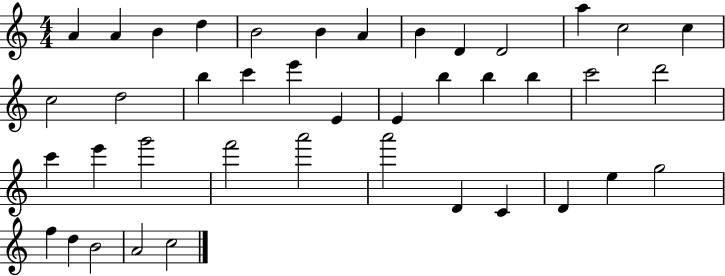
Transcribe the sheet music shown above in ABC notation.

X:1
T:
M:4/4
L:1/8
K:C
A2 A2 B2 d2 | B4 B2 A2 | B2 D2 D4 | a2 c4 c2 |
c4 d4 | b2 c'2 e'2 E2 | E2 b2 b2 b2 | c'4 d'4 |
c'2 e'2 g'4 | f'4 a'4 | a'4 D2 C2 | D2 e2 g4 |
f2 d2 B4 | A4 c4 |]